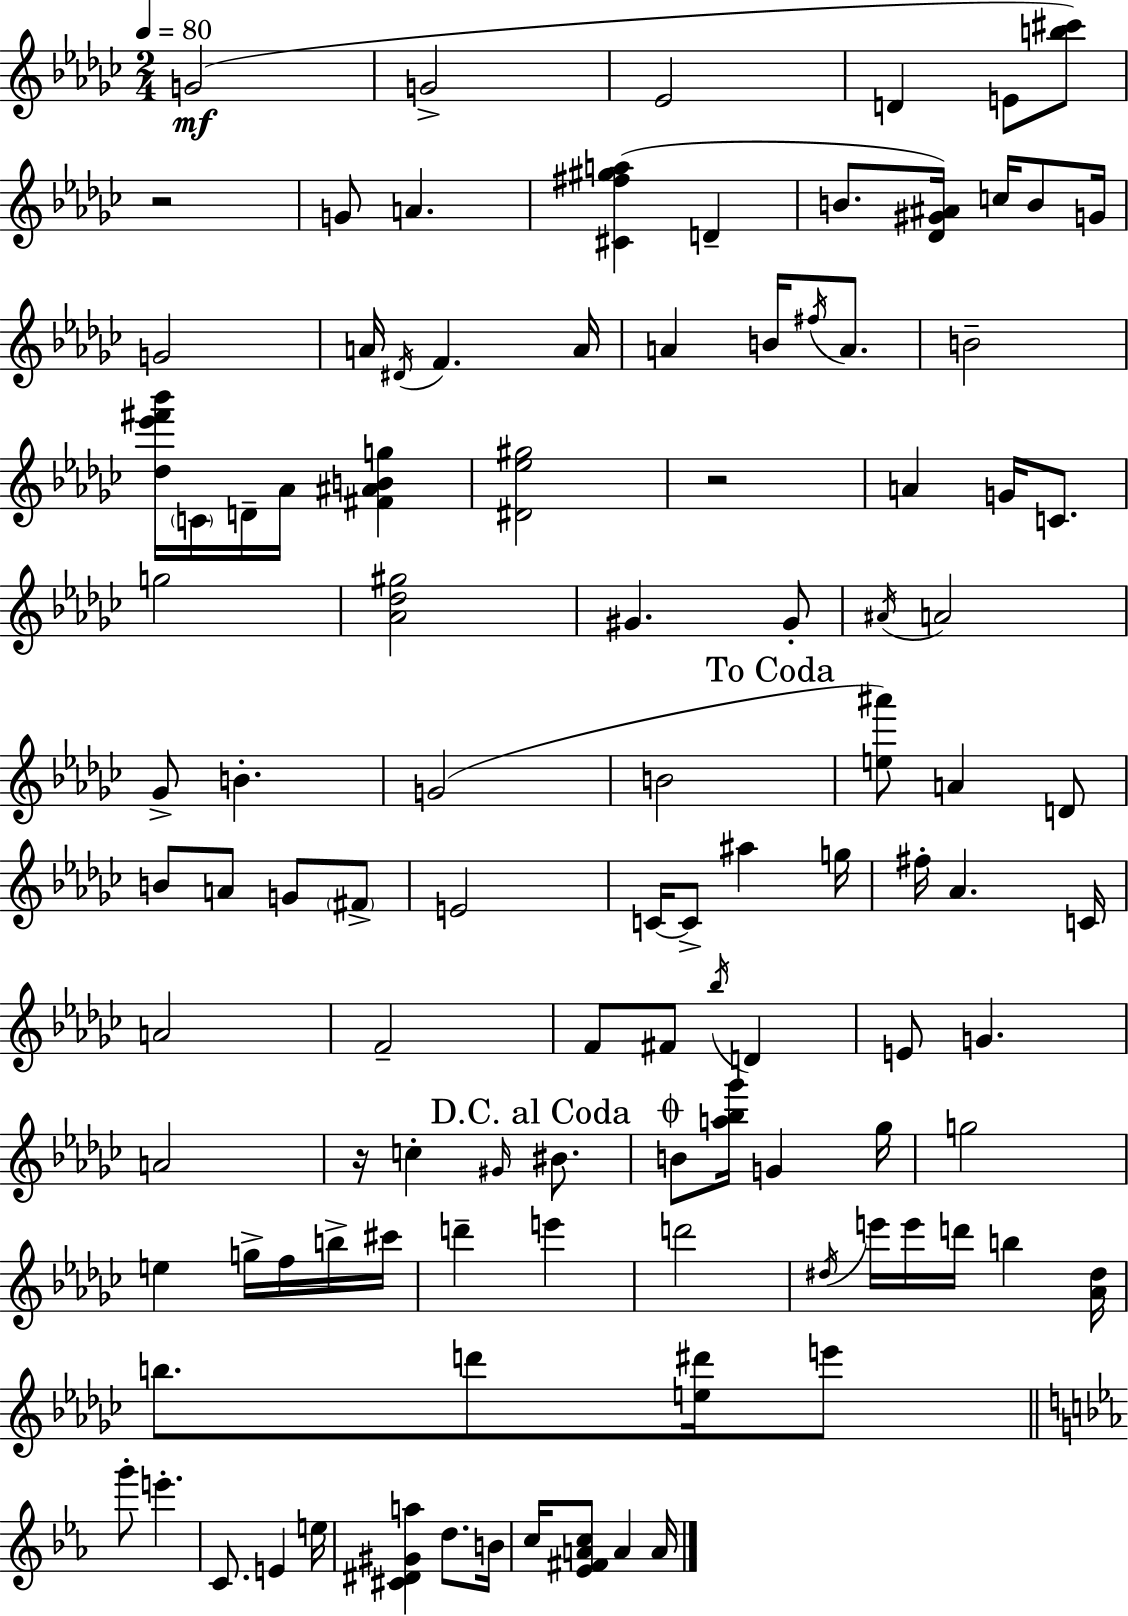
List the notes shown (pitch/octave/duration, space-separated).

G4/h G4/h Eb4/h D4/q E4/e [B5,C#6]/e R/h G4/e A4/q. [C#4,F#5,G#5,A5]/q D4/q B4/e. [Db4,G#4,A#4]/s C5/s B4/e G4/s G4/h A4/s {D#4/s} F4/q. A4/s A4/q B4/s {F#5/s} A4/e. B4/h [Db5,Eb6,F#6,Bb6]/s C4/s D4/s Ab4/s [F#4,A#4,B4,G5]/q [D#4,Eb5,G#5]/h R/h A4/q G4/s C4/e. G5/h [Ab4,Db5,G#5]/h G#4/q. G#4/e {A#4/s} A4/h Gb4/e B4/q. G4/h B4/h [E5,A#6]/e A4/q D4/e B4/e A4/e G4/e F#4/e E4/h C4/s C4/e A#5/q G5/s F#5/s Ab4/q. C4/s A4/h F4/h F4/e F#4/e {Bb5/s} D4/q E4/e G4/q. A4/h R/s C5/q {G#4/s} B#4/e. B4/e [A5,Bb5,Gb6]/s G4/q Gb5/s G5/h E5/q G5/s F5/s B5/s C#6/s D6/q E6/q D6/h {D#5/s} E6/s E6/s D6/s B5/q [Ab4,D#5]/s B5/e. D6/e [E5,D#6]/s E6/e G6/e E6/q. C4/e. E4/q E5/s [C#4,D#4,G#4,A5]/q D5/e. B4/s C5/s [Eb4,F#4,A4,C5]/e A4/q A4/s